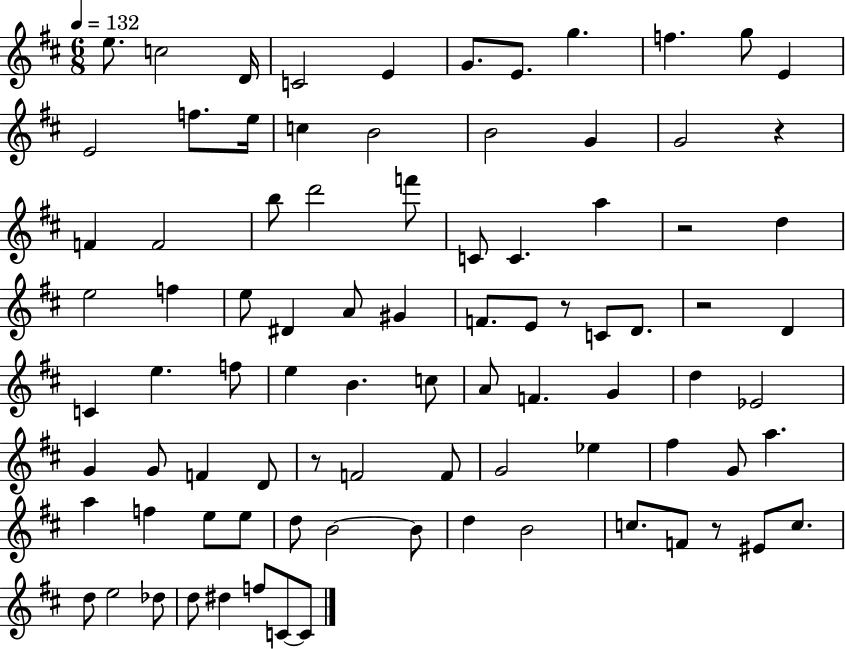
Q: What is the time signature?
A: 6/8